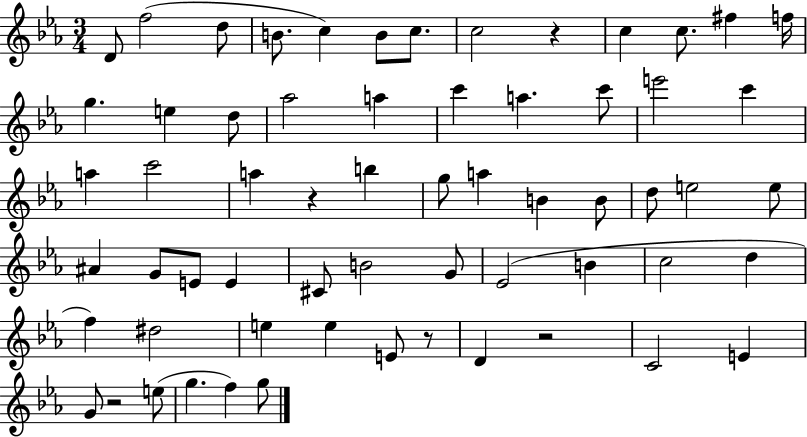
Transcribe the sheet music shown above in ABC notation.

X:1
T:
M:3/4
L:1/8
K:Eb
D (f4 d | =B3/2 c2) =B c3/2 | c4 z2 | c2 c3/2 ^f2 =f/2 |
g3 =e2 d | a4 =a2 | c'2 =a3 c' | =e'4 c'2 |
=a2 c'4 | =a2 z2 =b2 | g =a2 =B2 =B | d =e4 =e |
^A2 G =E =E2 | ^C =B4 G | (E4 =B2 | c4 d2 |
f2) ^d4 | =e2 =e2 =E z | D2 z4 | C4 =E2 |
G z4 (=e | g3 f2) g |]